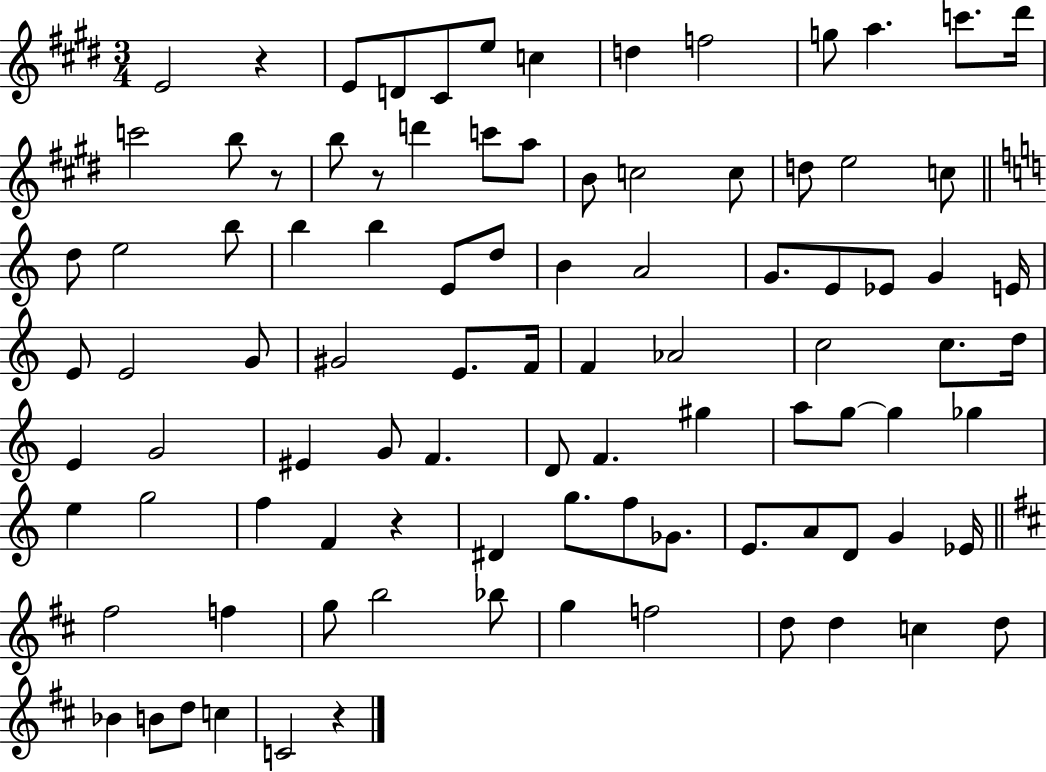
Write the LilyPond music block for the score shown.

{
  \clef treble
  \numericTimeSignature
  \time 3/4
  \key e \major
  e'2 r4 | e'8 d'8 cis'8 e''8 c''4 | d''4 f''2 | g''8 a''4. c'''8. dis'''16 | \break c'''2 b''8 r8 | b''8 r8 d'''4 c'''8 a''8 | b'8 c''2 c''8 | d''8 e''2 c''8 | \break \bar "||" \break \key a \minor d''8 e''2 b''8 | b''4 b''4 e'8 d''8 | b'4 a'2 | g'8. e'8 ees'8 g'4 e'16 | \break e'8 e'2 g'8 | gis'2 e'8. f'16 | f'4 aes'2 | c''2 c''8. d''16 | \break e'4 g'2 | eis'4 g'8 f'4. | d'8 f'4. gis''4 | a''8 g''8~ g''4 ges''4 | \break e''4 g''2 | f''4 f'4 r4 | dis'4 g''8. f''8 ges'8. | e'8. a'8 d'8 g'4 ees'16 | \break \bar "||" \break \key d \major fis''2 f''4 | g''8 b''2 bes''8 | g''4 f''2 | d''8 d''4 c''4 d''8 | \break bes'4 b'8 d''8 c''4 | c'2 r4 | \bar "|."
}